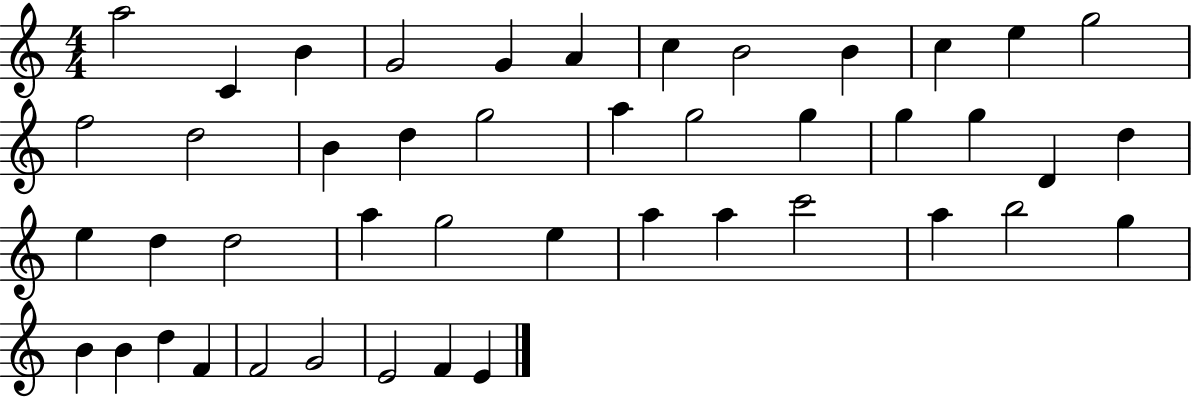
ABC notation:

X:1
T:
M:4/4
L:1/8
K:C
a4 C2 B2 | G4 G2 A2 | c2 B4 B2 | c2 e2 g4 |
f4 d4 | B2 d2 g4 | a2 g4 g2 | g2 g2 D2 d2 |
e2 d2 d4 | a2 g4 e2 | a2 a2 c'4 | a2 b4 g2 |
B2 B2 d2 F2 | F4 G4 | E4 F2 E2 |]